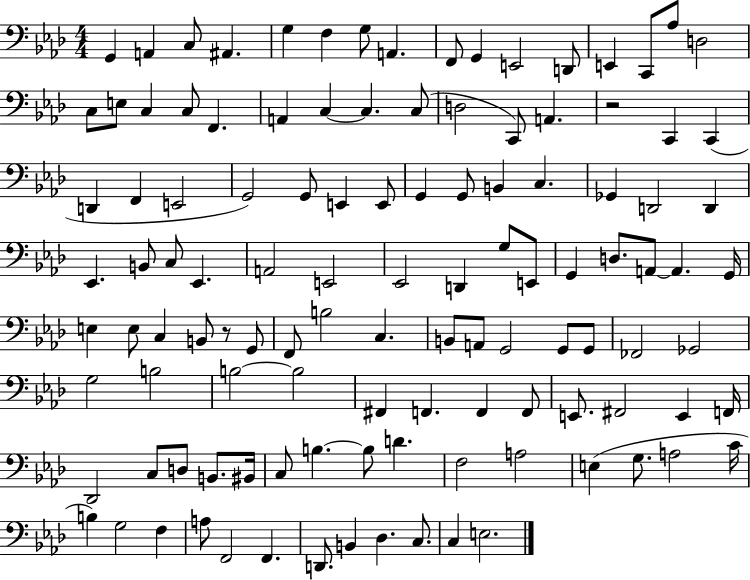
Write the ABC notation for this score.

X:1
T:
M:4/4
L:1/8
K:Ab clef=bass
G,,2 =A,,2 C, ^A,,3 | G,2 F,2 G, =A,,3 | F,, G,,2 =E,,4 =D,, | =E,,2 C,, A, =D,4 |
C, =E, C,2 C, F,,3 | =A,,2 C,2- C,3 (C, | =D,4 C,,) =A,,3 | z4 C,,2 (C,,2 |
=D,,2 F,,2 =E,,4 | G,,4) G,, =E,,2 =E,, | G,,2 G,, =B,,2 C,3 | _G,,2 =D,,4 =D,,2 |
E,,3 =B,, C, E,,3 | =A,,4 =E,,4 | E,,4 =D,,2 G, =E,, | G,,2 =D,3/2 =A,,- =A,,3 G,,/2 |
=E,2 =E, C,2 =B,, z G,, | F,, =B,4 C,3 | =B,, =A,, G,,4 G,, G,, | _F,,4 _G,,4 |
G,4 =B,4 | =B,4- =B,4 | ^F,,2 =F,,3 =F,,2 =F,, | =E,,3/2 ^F,,4 =E,,2 =F,,/2 |
D,,4 C, =D, =B,,3/2 ^B,,/2 | C, =B,3- =B, =D3 | F,4 =A,4 | (=E,2 G,3/2 =A,4 C/2 |
=B,2) G,4 F,2 | =A, F,,4 F,,3 | =D,,3/2 =B,,2 _D,3 C,3/2 | C,2 =E,6 |]